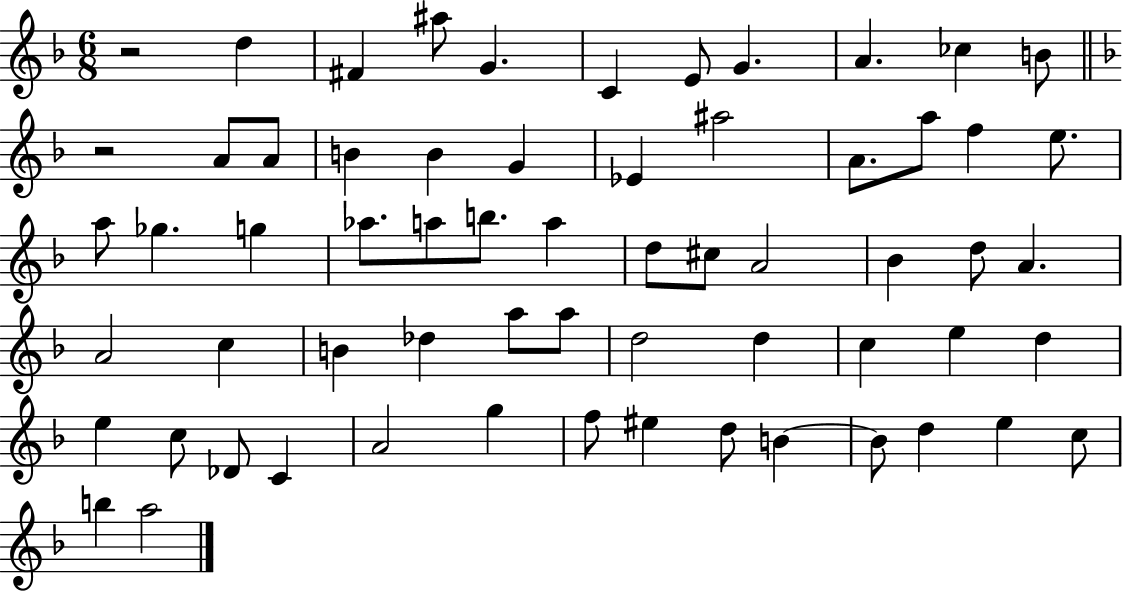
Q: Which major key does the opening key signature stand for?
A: F major